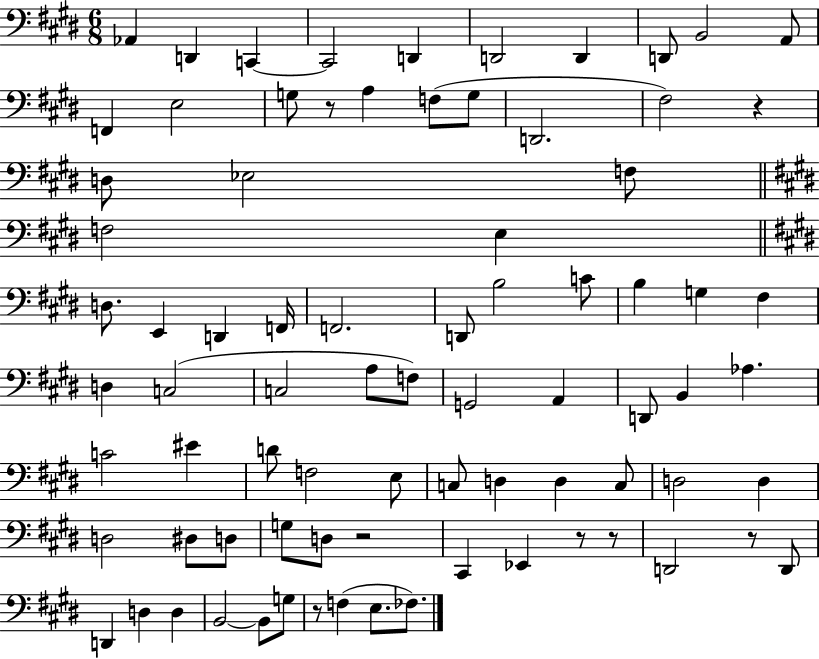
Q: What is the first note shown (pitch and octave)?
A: Ab2